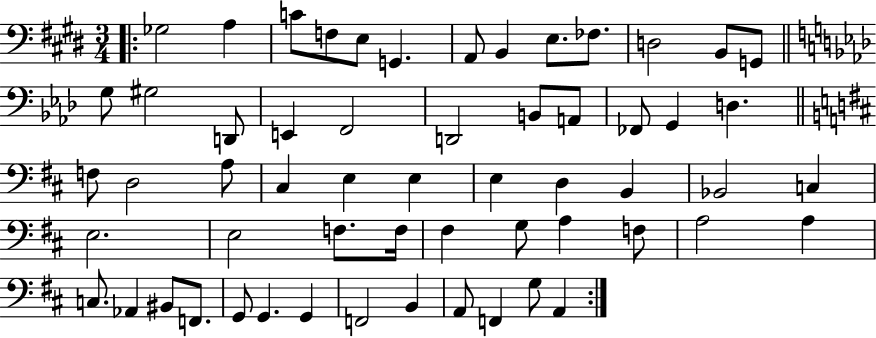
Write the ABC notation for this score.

X:1
T:
M:3/4
L:1/8
K:E clef=bass
|: _G,4 A,2 | =C =F, E, =G,,3 | A,, B,,2 E,3/2 _F,3/2 | =D,4 B,, =G,, ||
K:Ab clef=bass
G, ^G,4 =D,, | =E,,2 F,,4 | =D,,4 =B,, =A,, | _F,, G,,2 =D,3 ||
K:D clef=bass
=F, D,4 A, | C,2 E,2 E,2 | E,2 D,2 B,,2 | _B,,4 =C,2 |
E,6 | E,4 =F,3/2 =F,/2 | F,2 G, A,2 =F, | A,4 A,2 |
=C,3/2 _A,,2 ^B,, =F,,3/2 | G,, G,,3 G,,2 | =F,,4 B,,2 | A,, =F,,2 G, A,,2 :|